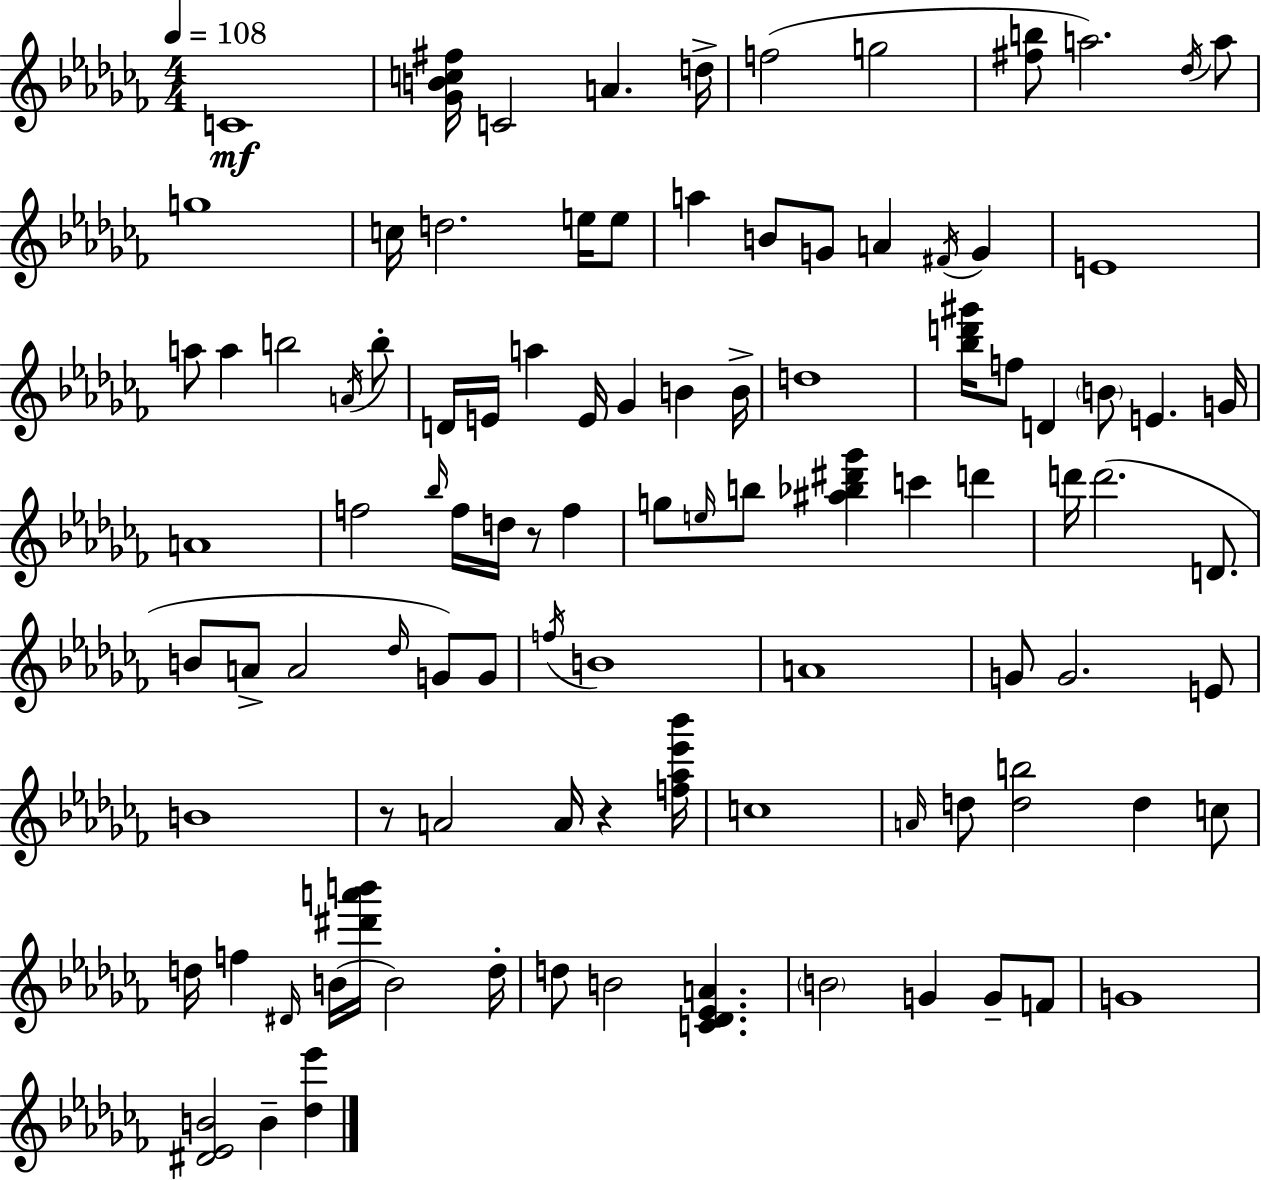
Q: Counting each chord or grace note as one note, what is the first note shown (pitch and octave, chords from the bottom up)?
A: C4